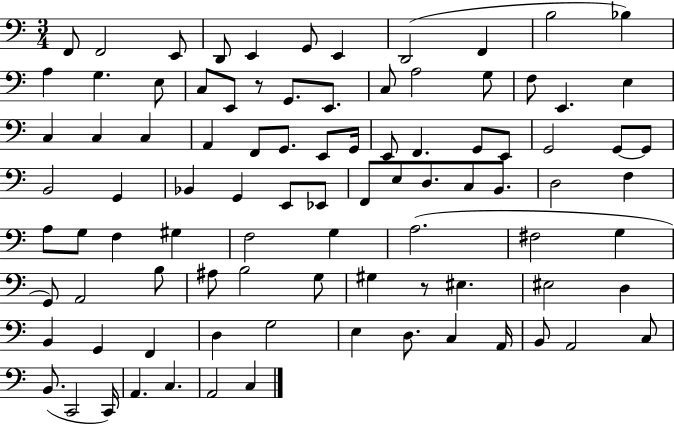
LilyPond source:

{
  \clef bass
  \numericTimeSignature
  \time 3/4
  \key c \major
  f,8 f,2 e,8 | d,8 e,4 g,8 e,4 | d,2( f,4 | b2 bes4) | \break a4 g4. e8 | c8 e,8 r8 g,8. e,8. | c8 a2 g8 | f8 e,4. e4 | \break c4 c4 c4 | a,4 f,8 g,8. e,8 g,16 | e,8 f,4. g,8 e,8 | g,2 g,8~ g,8 | \break b,2 g,4 | bes,4 g,4 e,8 ees,8 | f,8 e8 d8. c8 b,8. | d2 f4 | \break a8 g8 f4 gis4 | f2 g4 | a2.( | fis2 g4 | \break g,8) a,2 b8 | ais8 b2 g8 | gis4 r8 eis4. | eis2 d4 | \break b,4 g,4 f,4 | d4 g2 | e4 d8. c4 a,16 | b,8 a,2 c8 | \break b,8.( c,2 c,16) | a,4. c4. | a,2 c4 | \bar "|."
}